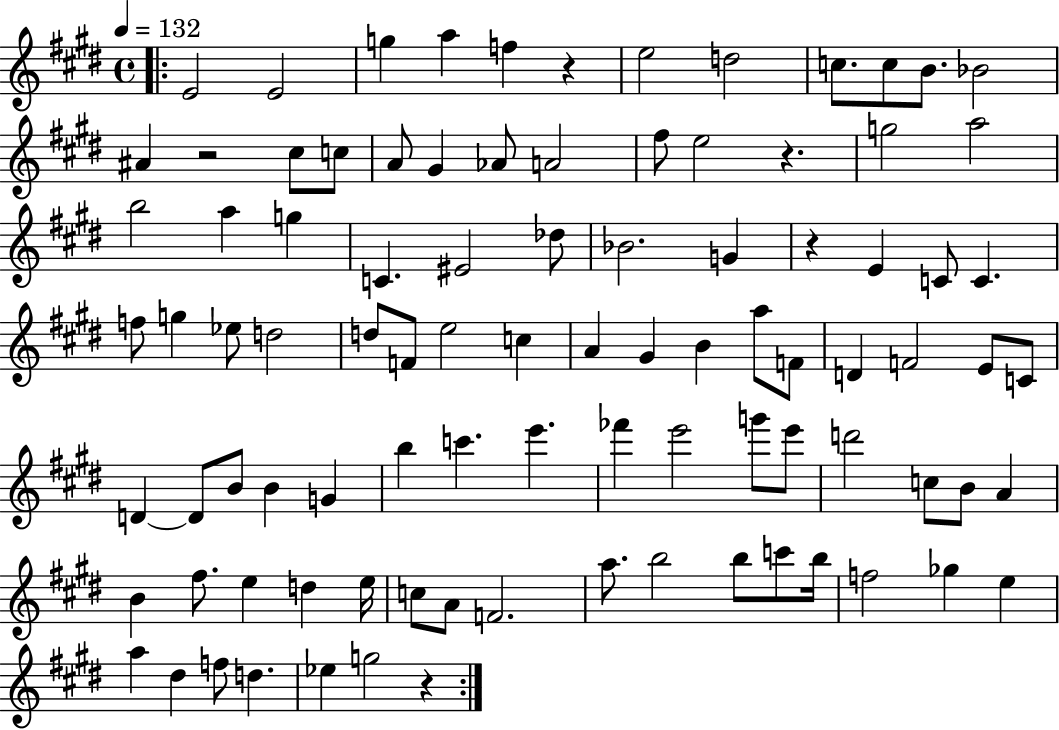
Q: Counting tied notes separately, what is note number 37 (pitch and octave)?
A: D5